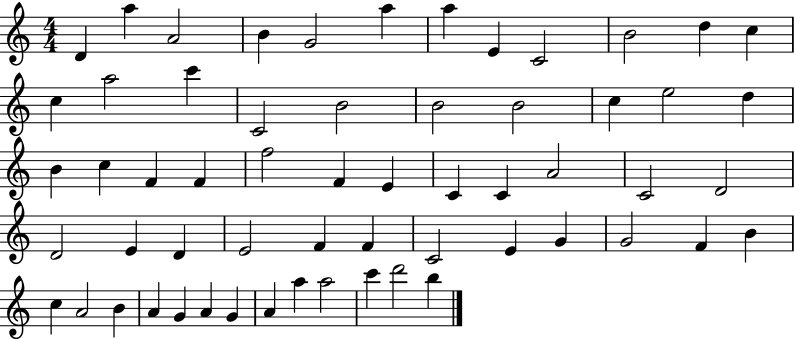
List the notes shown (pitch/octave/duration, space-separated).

D4/q A5/q A4/h B4/q G4/h A5/q A5/q E4/q C4/h B4/h D5/q C5/q C5/q A5/h C6/q C4/h B4/h B4/h B4/h C5/q E5/h D5/q B4/q C5/q F4/q F4/q F5/h F4/q E4/q C4/q C4/q A4/h C4/h D4/h D4/h E4/q D4/q E4/h F4/q F4/q C4/h E4/q G4/q G4/h F4/q B4/q C5/q A4/h B4/q A4/q G4/q A4/q G4/q A4/q A5/q A5/h C6/q D6/h B5/q